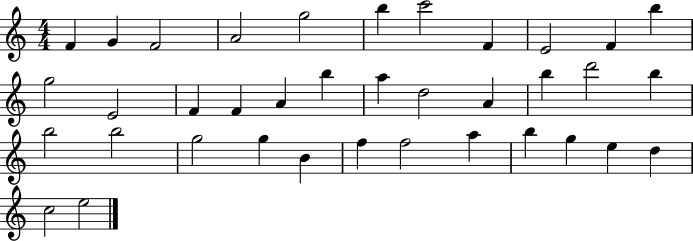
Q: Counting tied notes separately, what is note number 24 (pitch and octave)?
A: B5